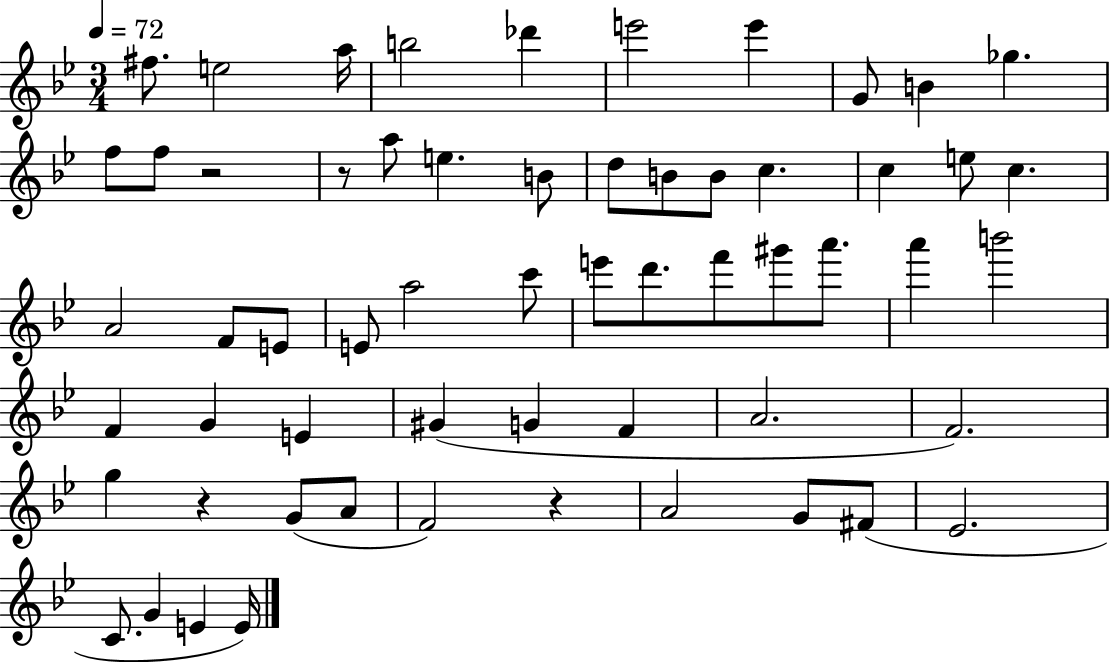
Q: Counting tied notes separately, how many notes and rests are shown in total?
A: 59